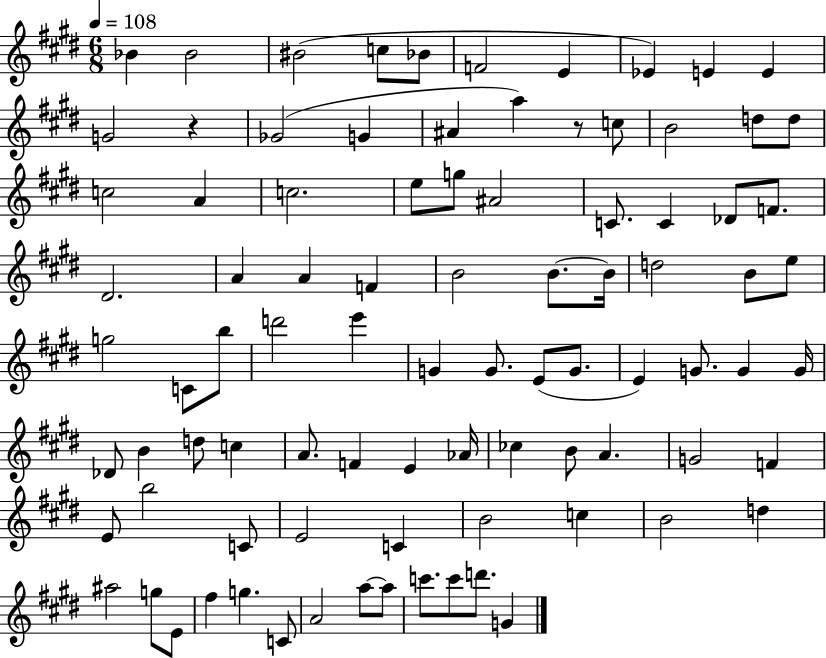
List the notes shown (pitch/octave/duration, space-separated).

Bb4/q Bb4/h B#4/h C5/e Bb4/e F4/h E4/q Eb4/q E4/q E4/q G4/h R/q Gb4/h G4/q A#4/q A5/q R/e C5/e B4/h D5/e D5/e C5/h A4/q C5/h. E5/e G5/e A#4/h C4/e. C4/q Db4/e F4/e. D#4/h. A4/q A4/q F4/q B4/h B4/e. B4/s D5/h B4/e E5/e G5/h C4/e B5/e D6/h E6/q G4/q G4/e. E4/e G4/e. E4/q G4/e. G4/q G4/s Db4/e B4/q D5/e C5/q A4/e. F4/q E4/q Ab4/s Cb5/q B4/e A4/q. G4/h F4/q E4/e B5/h C4/e E4/h C4/q B4/h C5/q B4/h D5/q A#5/h G5/e E4/e F#5/q G5/q. C4/e A4/h A5/e A5/e C6/e. C6/e D6/e. G4/q